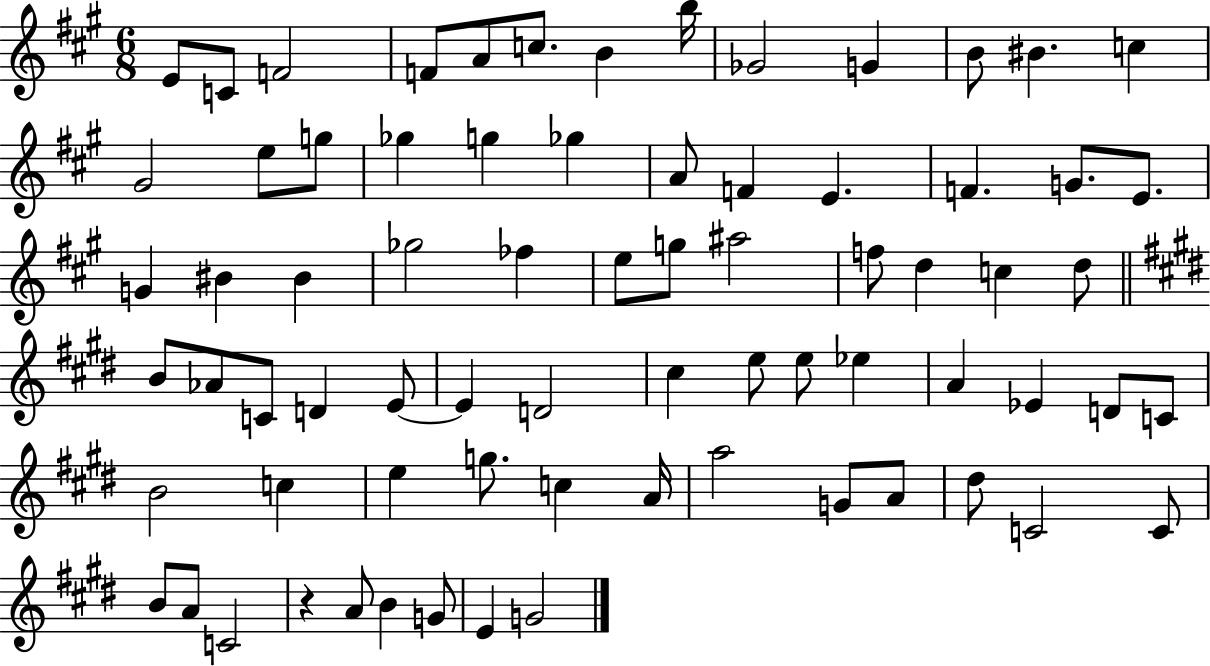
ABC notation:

X:1
T:
M:6/8
L:1/8
K:A
E =C =F4 | =F A =c3/2 B2 b/2 | _G4 =G2 | B ^B3 =c2 |
G4 e =g | _g2 =g2 _g2 | A =F2 E3 | =F3 =G3/2 E3/2 |
=G2 ^B2 ^B2 | _g4 _f2 | e =g ^a4 | =f d2 =c2 d ||
K:E
B _A =C =D2 E- | E2 =D4 | c2 e e _e2 | A2 _E2 =D =C |
B4 =c2 | e2 =g3/2 =c2 A/2 | a4 =G A | d =C4 =C |
B A =C4 | z2 A B2 =G | E2 =G4 |]